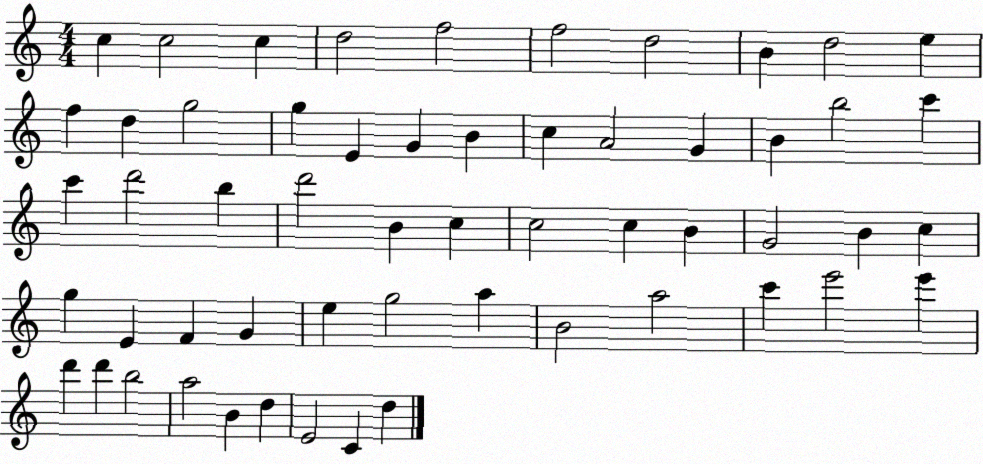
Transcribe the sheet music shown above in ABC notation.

X:1
T:
M:4/4
L:1/8
K:C
c2 c4 c2 | d4 f4 | f4 d4 | B2 d4 e2 |
f2 d2 g4 | g2 E2 G2 B2 | c2 A4 G2 | B2 b4 c'2 |
c'2 d'4 b2 | d'4 B2 c2 | c4 c2 B2 | G4 B2 c2 |
g2 E2 F2 G2 | e2 g4 a2 | B4 a4 | c'2 e'4 e'2 |
d'2 d'2 b4 | a4 B2 d2 | E4 C2 d2 |]